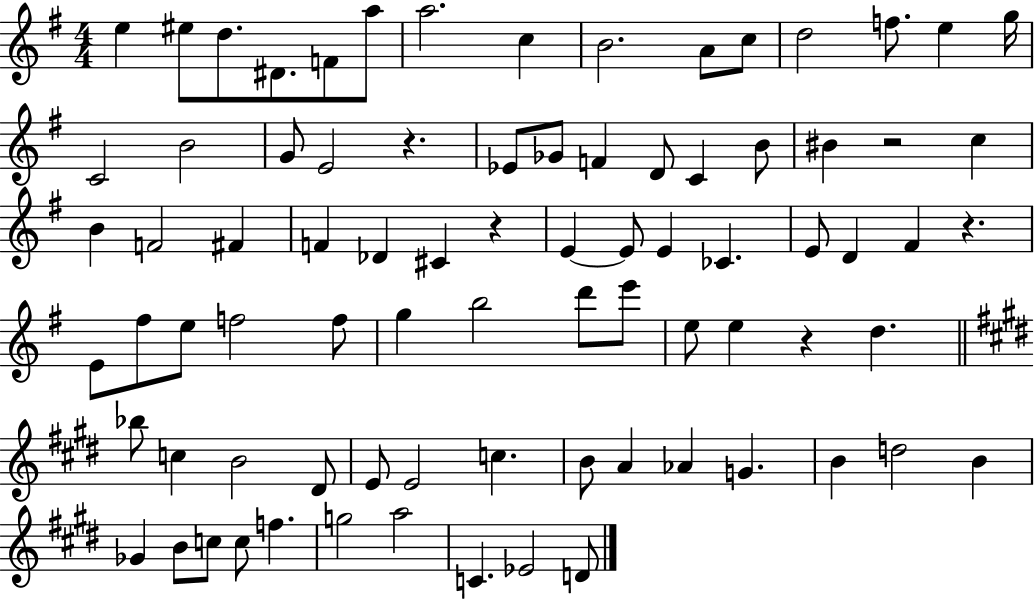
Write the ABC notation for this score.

X:1
T:
M:4/4
L:1/8
K:G
e2 ^e d3/2 ^D3/2 =F a | a6 c2 | B6 A c | d4 =f3/2 e2 g/2 |
C4 B4 | G E4 z3 | _E _G =F2 D C2 B | ^B2 z4 c2 |
B2 =F4 ^F2 | =F2 _D2 ^C2 z2 | E2- E E2 _C3 | E D2 F2 z3 |
E f e =f4 =f | g2 b4 d' e' | e e2 z2 d3 ||
K:E
_b =c2 =B4 D | E E4 =c3 | B A2 _A2 =G3 | B2 =d4 B2 |
_G2 B =c =c =f3 | =g4 a4 | =C3 _E4 =D |]